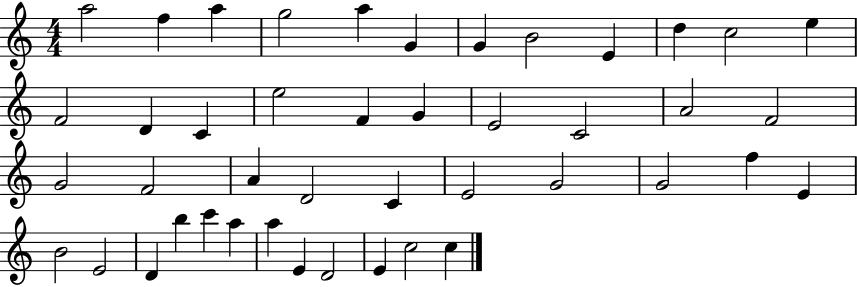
A5/h F5/q A5/q G5/h A5/q G4/q G4/q B4/h E4/q D5/q C5/h E5/q F4/h D4/q C4/q E5/h F4/q G4/q E4/h C4/h A4/h F4/h G4/h F4/h A4/q D4/h C4/q E4/h G4/h G4/h F5/q E4/q B4/h E4/h D4/q B5/q C6/q A5/q A5/q E4/q D4/h E4/q C5/h C5/q